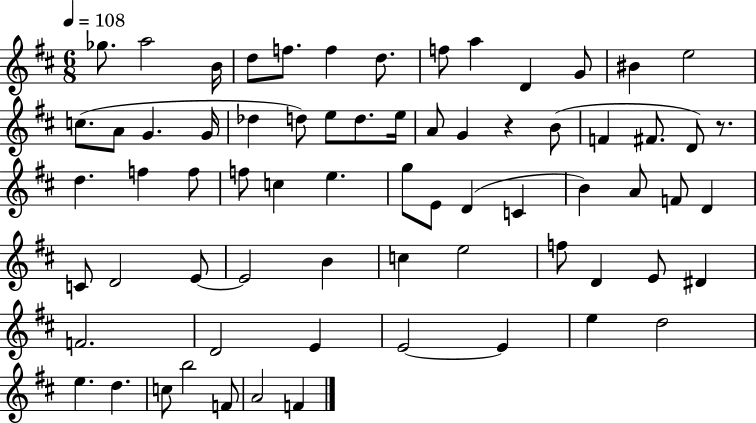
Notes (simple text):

Gb5/e. A5/h B4/s D5/e F5/e. F5/q D5/e. F5/e A5/q D4/q G4/e B#4/q E5/h C5/e. A4/e G4/q. G4/s Db5/q D5/e E5/e D5/e. E5/s A4/e G4/q R/q B4/e F4/q F#4/e. D4/e R/e. D5/q. F5/q F5/e F5/e C5/q E5/q. G5/e E4/e D4/q C4/q B4/q A4/e F4/e D4/q C4/e D4/h E4/e E4/h B4/q C5/q E5/h F5/e D4/q E4/e D#4/q F4/h. D4/h E4/q E4/h E4/q E5/q D5/h E5/q. D5/q. C5/e B5/h F4/e A4/h F4/q